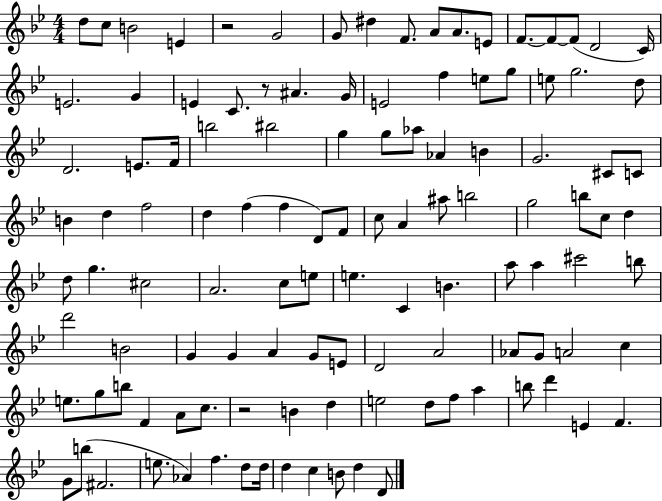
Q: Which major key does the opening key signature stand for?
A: Bb major